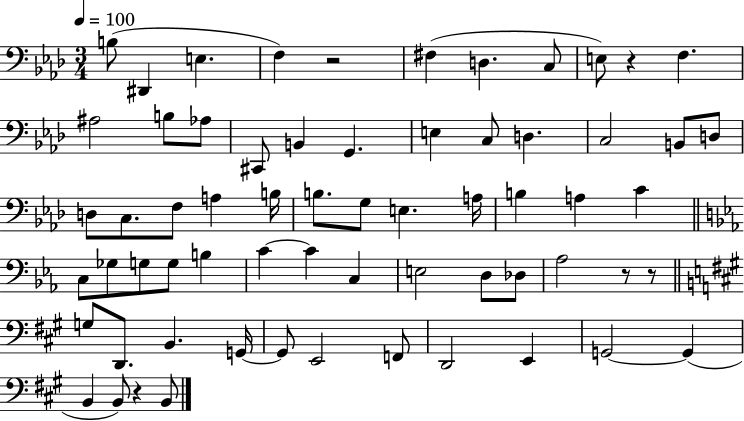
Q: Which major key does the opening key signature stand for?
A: Ab major